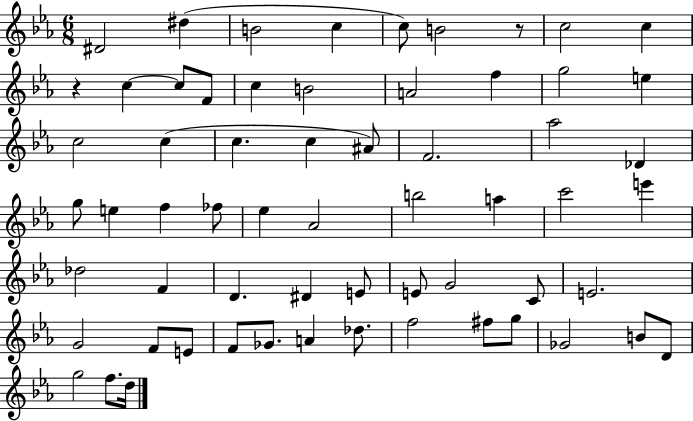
X:1
T:
M:6/8
L:1/8
K:Eb
^D4 (^d2 | =B4 c2 | c) =B4 z | c4 c2 |
z2 c2- c F | c2 =B4 | =A4 f2 | g4 =e2 |
c4 (c2 | c3 c2 ^A) | F6 | a4 _D2 |
g =e2 f2 _f | e2 A4 | =b4 =a2 | c'4 =e'2 |
_d4 F2 | D3 ^D2 =E | =E G4 C | =E6 |
G4 F =E | F _G3/2 =A2 _d3/2 | f4 ^f g | _G4 =B D |
g4 f3/2 d/2 |]